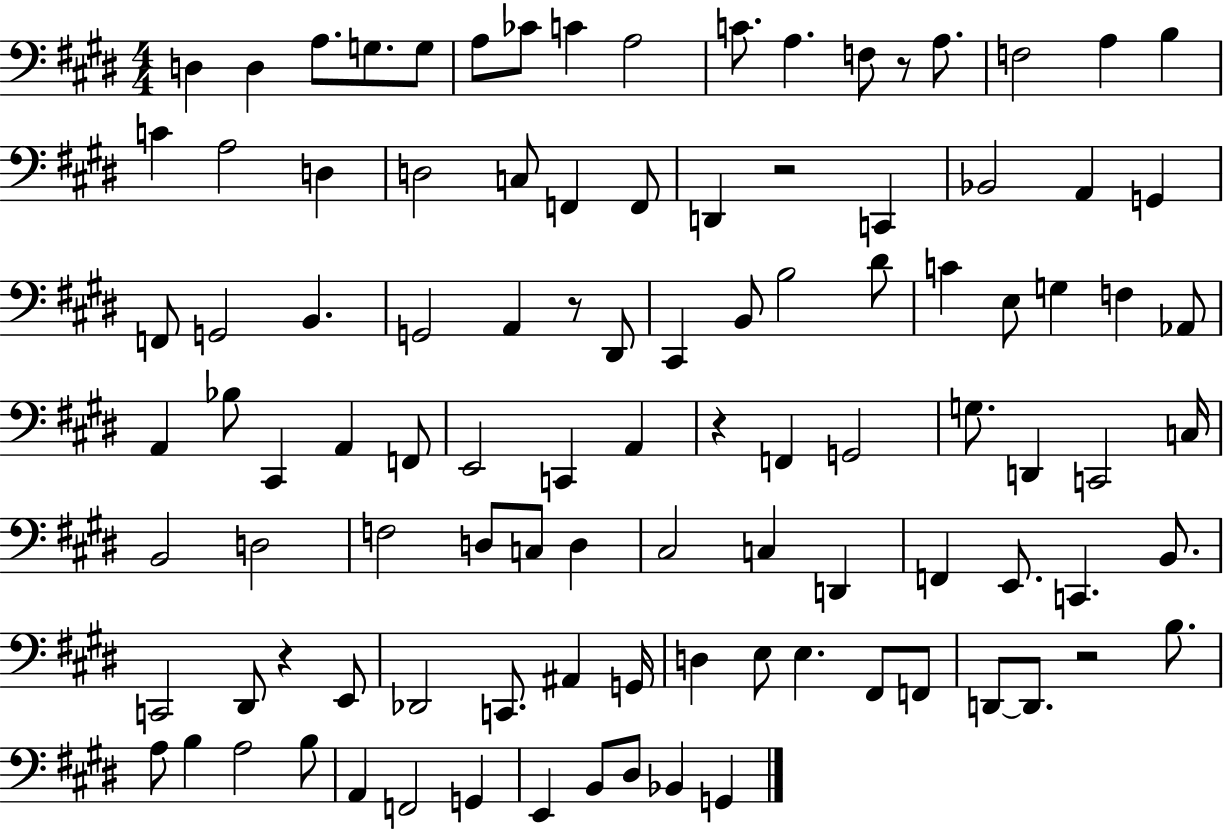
D3/q D3/q A3/e. G3/e. G3/e A3/e Cb4/e C4/q A3/h C4/e. A3/q. F3/e R/e A3/e. F3/h A3/q B3/q C4/q A3/h D3/q D3/h C3/e F2/q F2/e D2/q R/h C2/q Bb2/h A2/q G2/q F2/e G2/h B2/q. G2/h A2/q R/e D#2/e C#2/q B2/e B3/h D#4/e C4/q E3/e G3/q F3/q Ab2/e A2/q Bb3/e C#2/q A2/q F2/e E2/h C2/q A2/q R/q F2/q G2/h G3/e. D2/q C2/h C3/s B2/h D3/h F3/h D3/e C3/e D3/q C#3/h C3/q D2/q F2/q E2/e. C2/q. B2/e. C2/h D#2/e R/q E2/e Db2/h C2/e. A#2/q G2/s D3/q E3/e E3/q. F#2/e F2/e D2/e D2/e. R/h B3/e. A3/e B3/q A3/h B3/e A2/q F2/h G2/q E2/q B2/e D#3/e Bb2/q G2/q